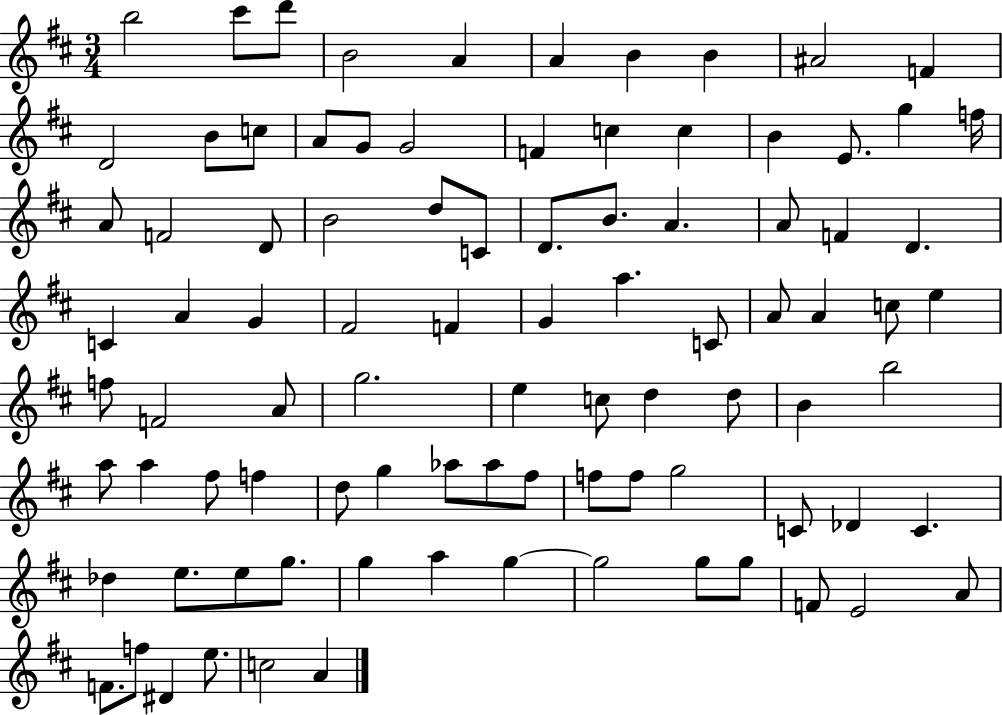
{
  \clef treble
  \numericTimeSignature
  \time 3/4
  \key d \major
  b''2 cis'''8 d'''8 | b'2 a'4 | a'4 b'4 b'4 | ais'2 f'4 | \break d'2 b'8 c''8 | a'8 g'8 g'2 | f'4 c''4 c''4 | b'4 e'8. g''4 f''16 | \break a'8 f'2 d'8 | b'2 d''8 c'8 | d'8. b'8. a'4. | a'8 f'4 d'4. | \break c'4 a'4 g'4 | fis'2 f'4 | g'4 a''4. c'8 | a'8 a'4 c''8 e''4 | \break f''8 f'2 a'8 | g''2. | e''4 c''8 d''4 d''8 | b'4 b''2 | \break a''8 a''4 fis''8 f''4 | d''8 g''4 aes''8 aes''8 fis''8 | f''8 f''8 g''2 | c'8 des'4 c'4. | \break des''4 e''8. e''8 g''8. | g''4 a''4 g''4~ | g''2 g''8 g''8 | f'8 e'2 a'8 | \break f'8. f''8 dis'4 e''8. | c''2 a'4 | \bar "|."
}